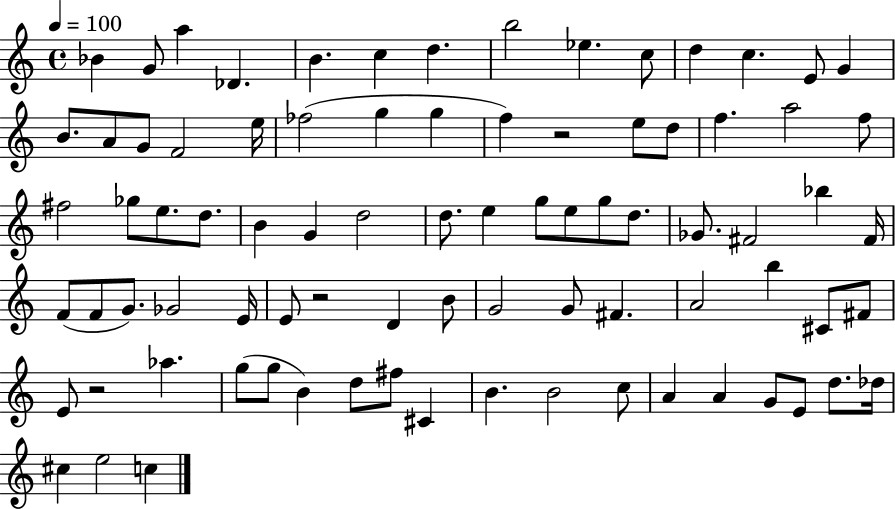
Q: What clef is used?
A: treble